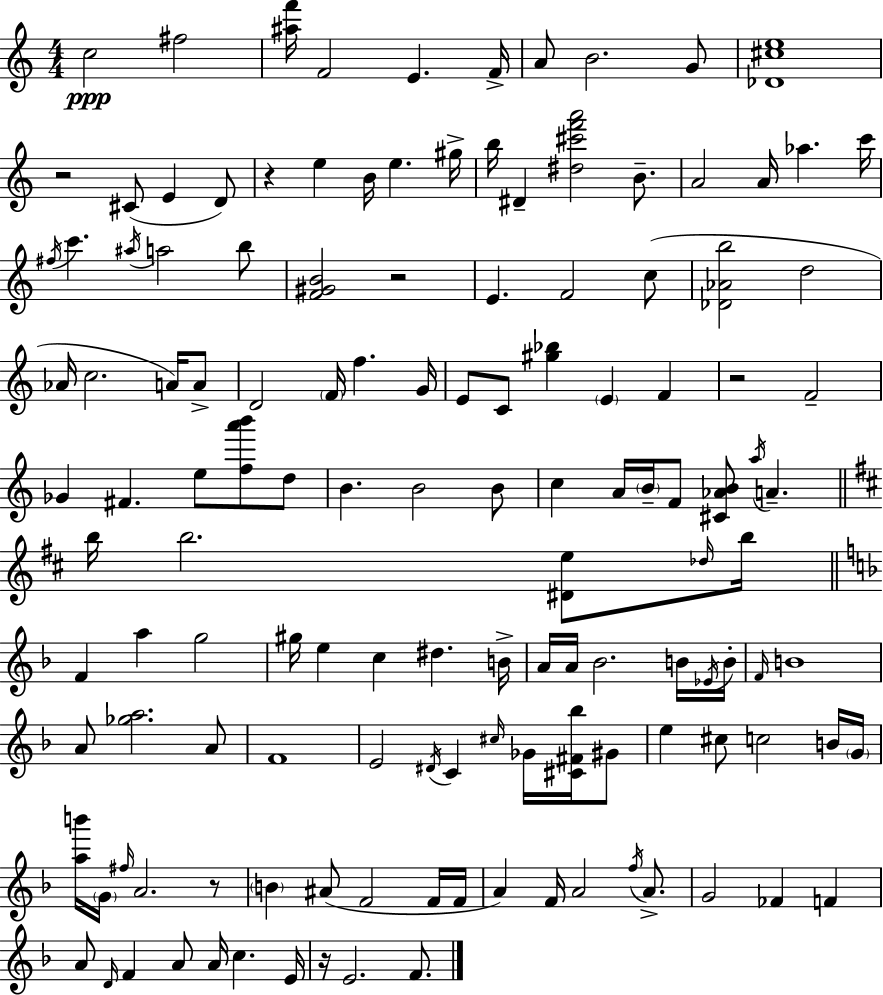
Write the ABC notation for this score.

X:1
T:
M:4/4
L:1/8
K:Am
!ppp!c4 ^f4 | [^af']/2 F4 E3 !accent!F/2 | A B6 G | [_D^ce]8 |
z4 (^C E2 D) | z2 e2 B/2 e3 !accent!^g/2 | b/2 !tenuto!^D2 [^d^c'f'a']4 !tenuto!B3/2 | A4 A/2 _a3 c'/2 |
{/^f/2} c'3 {/^a/2} =a4 b | [F^GB]4 z4 | E3 F4 (c | [_D_Ab]4 =d4 |
_A/2 c6 =A/2) !accent!=A | D4 F/2 f3 G/2 | E C [^g_b]2 E2 F2 | z4 !tenuto!F4 |
_G2 ^F3 e [=fa'b'] d | B3 B4 B | c2 A/2 !tenuto!B/2 F [^C_AB] {/=a/2} !tenuto!=A3 ||
K:D
b/2 b6 [^De] {_d/2} b/2 ||
K:Dm
F2 a2 g4 | ^g/2 e2 c2 ^d3 !accent!=B/2 | A/2 A/2 B6 =B/2 {/_E/2} .=B/2 | {F/2} =B8 |
A [_ga]6 A | F8 | E4 {/^D/2} C2 {^c/2} _G/2 [^C^Fb]/2 ^G | e2 ^c =c4 =B/2 G/2 |
[a=b']/2 G/2 {^f/2} A6 z | =B2 (^A F4 F/2 F/2 | A2) F/2 A4 {/f/2} !accent!A3/2 | G4 _F2 =F2 |
A {D/2} F2 A A/2 c3 E/2 | z/2 E6 F3/2 |]